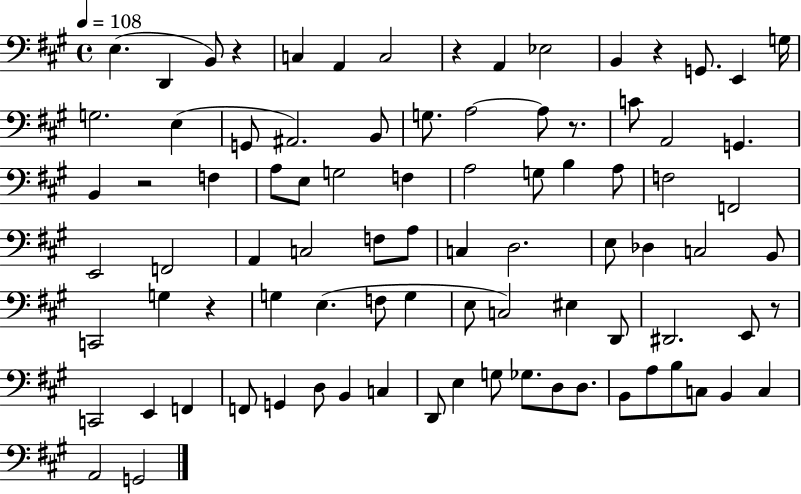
{
  \clef bass
  \time 4/4
  \defaultTimeSignature
  \key a \major
  \tempo 4 = 108
  e4.( d,4 b,8) r4 | c4 a,4 c2 | r4 a,4 ees2 | b,4 r4 g,8. e,4 g16 | \break g2. e4( | g,8 ais,2.) b,8 | g8. a2~ a8 r8. | c'8 a,2 g,4. | \break b,4 r2 f4 | a8 e8 g2 f4 | a2 g8 b4 a8 | f2 f,2 | \break e,2 f,2 | a,4 c2 f8 a8 | c4 d2. | e8 des4 c2 b,8 | \break c,2 g4 r4 | g4 e4.( f8 g4 | e8 c2) eis4 d,8 | dis,2. e,8 r8 | \break c,2 e,4 f,4 | f,8 g,4 d8 b,4 c4 | d,8 e4 g8 ges8. d8 d8. | b,8 a8 b8 c8 b,4 c4 | \break a,2 g,2 | \bar "|."
}